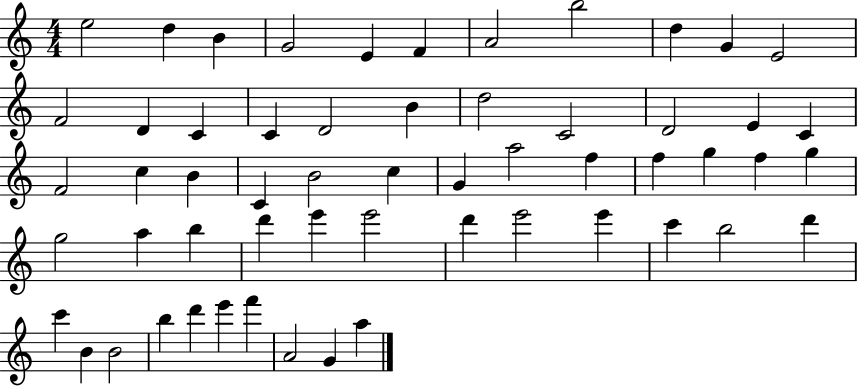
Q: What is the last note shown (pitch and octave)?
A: A5